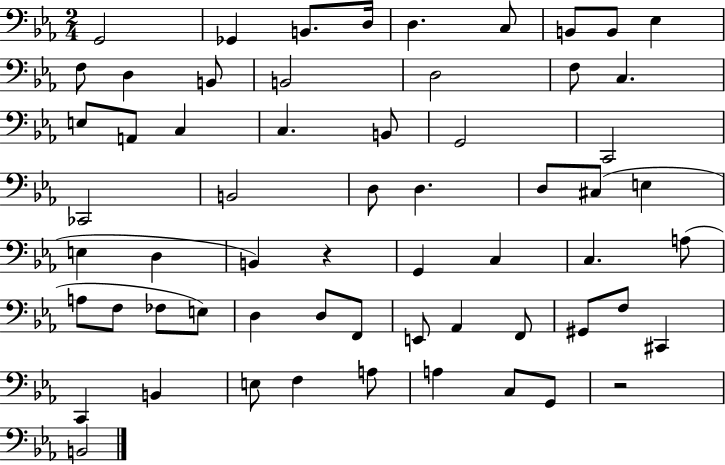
X:1
T:
M:2/4
L:1/8
K:Eb clef=bass
G,,4 | _G,,2 =B,,3/2 D,/2 | D,3 C, | =B,, =B,, E,2 |
F, D,2 =B,, | =B,,4 | D,4 | F, C,3 |
=E, =A,, C,2 | C,3 =B,, | G,,4 | C,,4 |
_C,,4 | =B,,4 | D, D,3 | D, (^C, =E,2 |
=E,2 D,2 | =B,,2) z2 | G,,2 C,2 | C,3 (=A, |
=A, F, _F, =E,) | D,2 D, F,, | =E,, A,,2 F,, | ^G,, F, ^C,,2 |
C,,2 =B,,2 | =E, F,2 =A, | =A,2 C, G,, | z4 |
=B,,4 |]